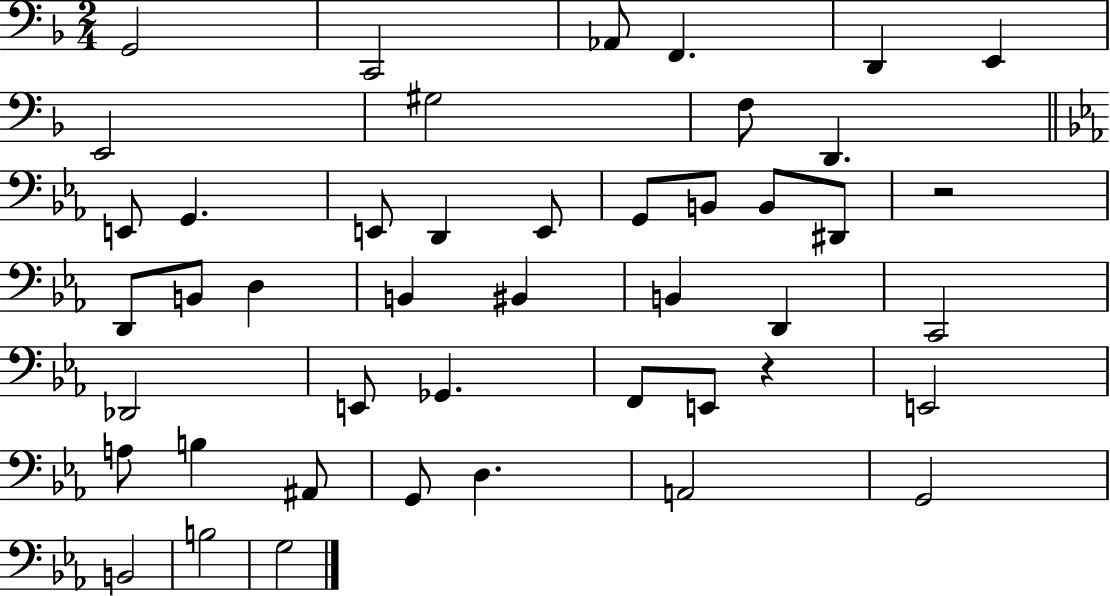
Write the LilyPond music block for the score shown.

{
  \clef bass
  \numericTimeSignature
  \time 2/4
  \key f \major
  g,2 | c,2 | aes,8 f,4. | d,4 e,4 | \break e,2 | gis2 | f8 d,4. | \bar "||" \break \key ees \major e,8 g,4. | e,8 d,4 e,8 | g,8 b,8 b,8 dis,8 | r2 | \break d,8 b,8 d4 | b,4 bis,4 | b,4 d,4 | c,2 | \break des,2 | e,8 ges,4. | f,8 e,8 r4 | e,2 | \break a8 b4 ais,8 | g,8 d4. | a,2 | g,2 | \break b,2 | b2 | g2 | \bar "|."
}